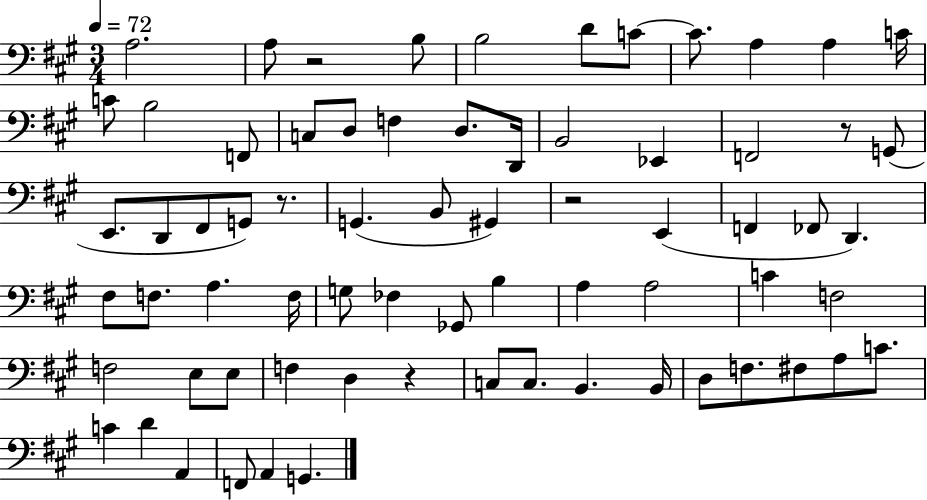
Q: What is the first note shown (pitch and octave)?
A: A3